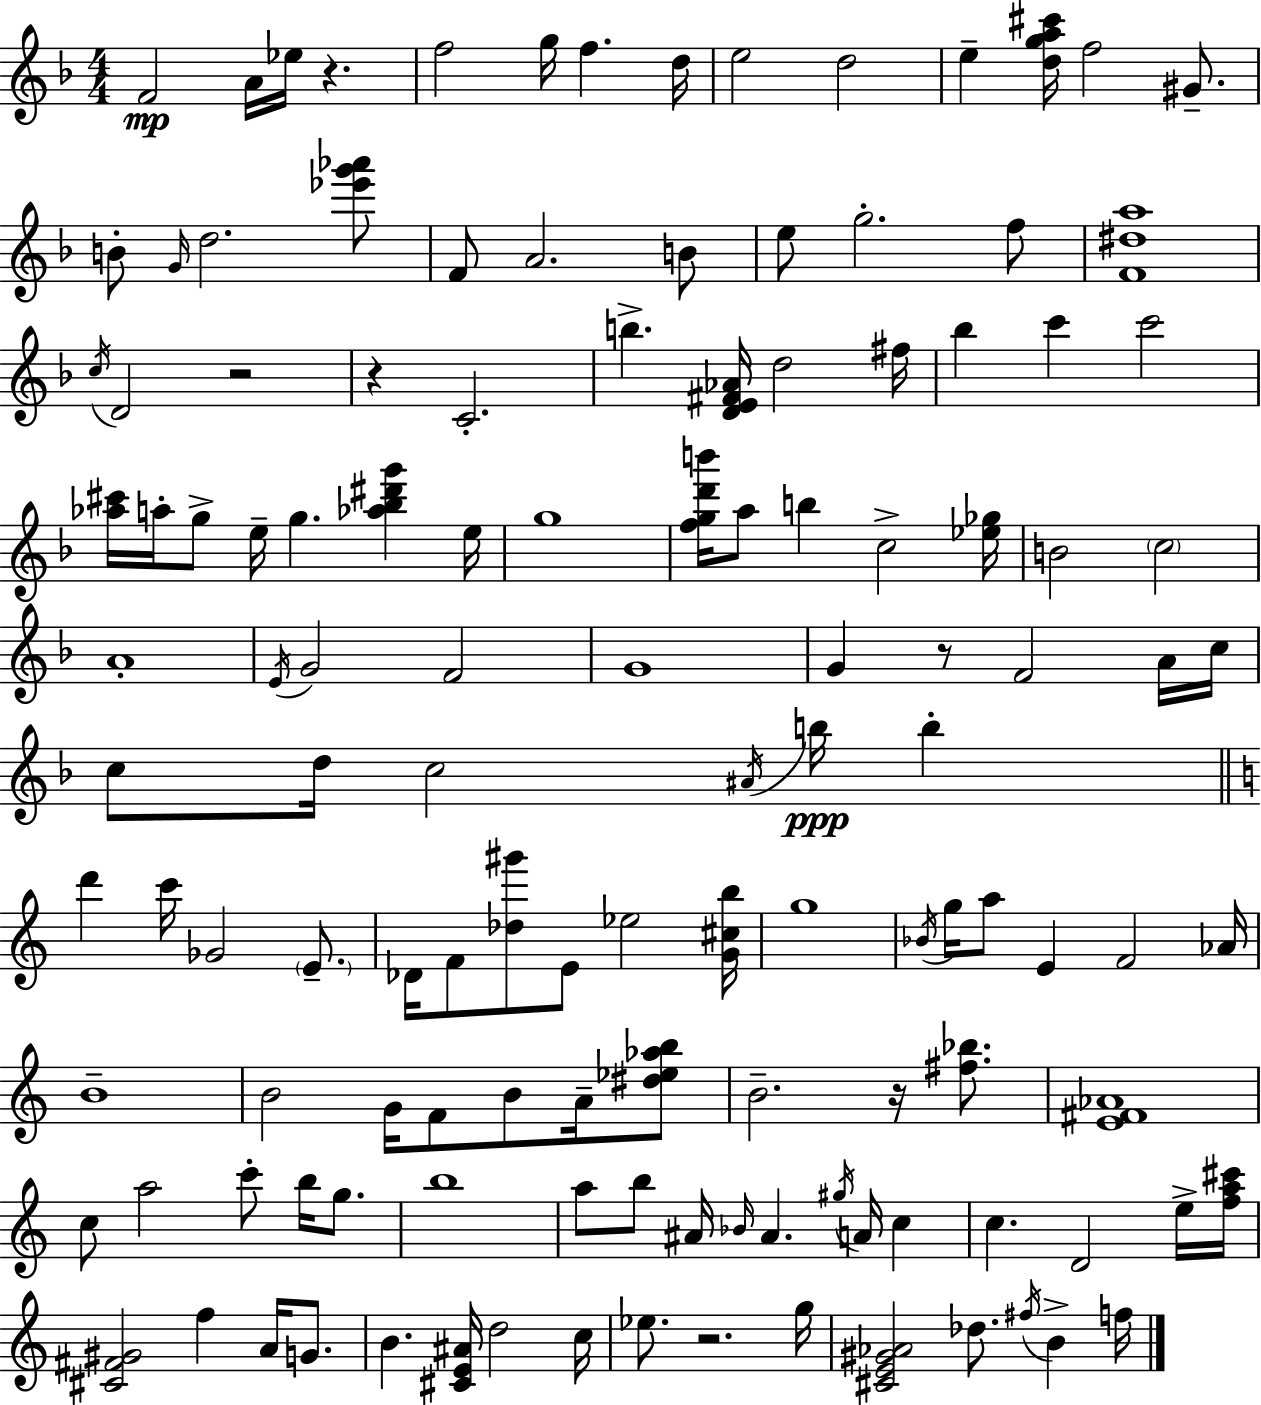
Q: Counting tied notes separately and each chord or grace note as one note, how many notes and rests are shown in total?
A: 130